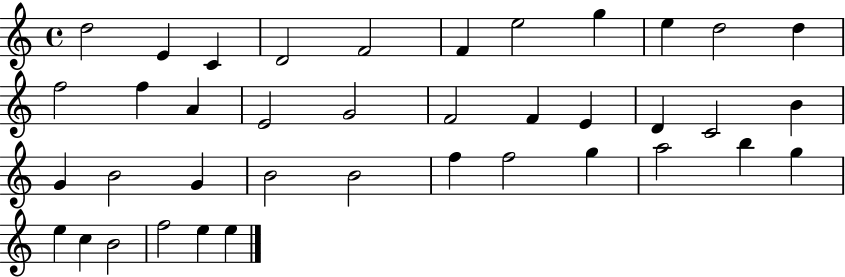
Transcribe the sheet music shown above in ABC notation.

X:1
T:
M:C
L:1/8
K:C
d4 E2 C2 | D4 F4 | F2 e4 g2 | e2 d4 d2 |
f4 f2 A2 | E4 G4 | F4 F2 E2 | D2 C4 B2 |
G2 B4 G2 | B4 B4 | f2 f4 g2 | a4 b2 g2 |
e2 c2 B4 | f4 e2 e2 |]